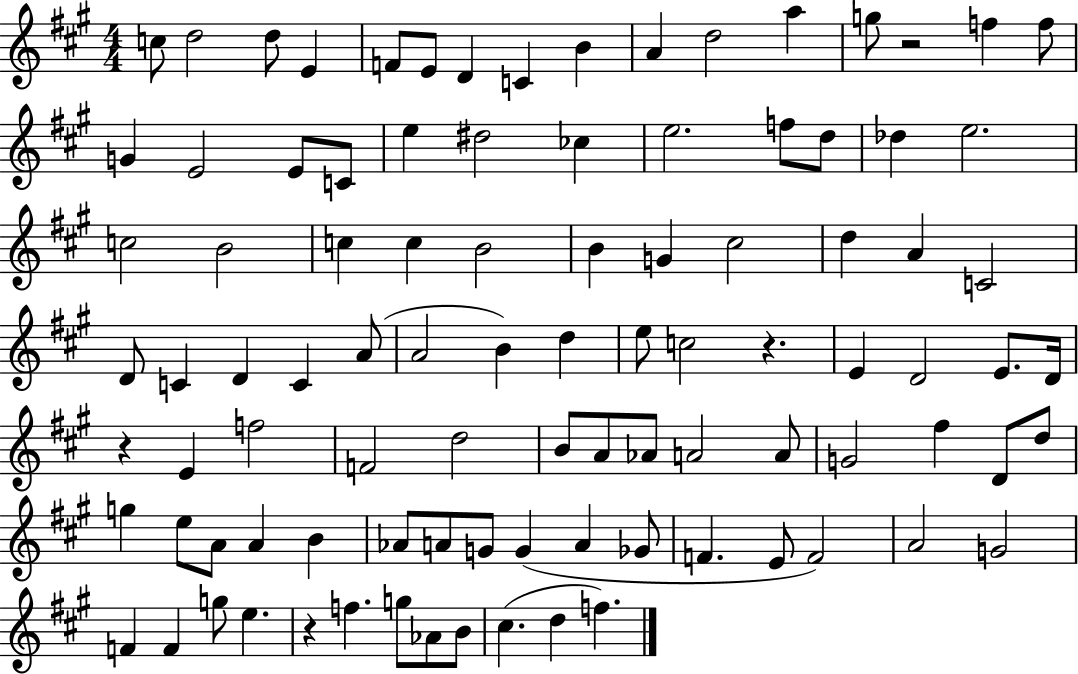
X:1
T:
M:4/4
L:1/8
K:A
=c d4 d E2 | =F E D2 =C2 B2 | A2 d4 a2 | =g z4 =f2 =f |
=G2 E4 E =C | e2 ^d4 _c2 | e6 =f d | _d2 e6 |
=c4 B4 | =c2 =c2 B4 | B2 =G2 c4 | d2 A2 =C4 |
D =C2 D2 =C2 (A | A4 B2) d2 | e =c4 z3 | E2 D4 E3/2 D/2 |
z2 E2 =f4 | =F4 d4 | B A _A =A4 =A | =G4 f2 D d |
=g2 e A A2 B2 | _A =A =G (=G2 =A2 _G | =F3 E =F4) | A4 =G4 |
=F2 =F2 =g e3 | z2 =f3 =g _A B | (c3 d2 =f3) |]